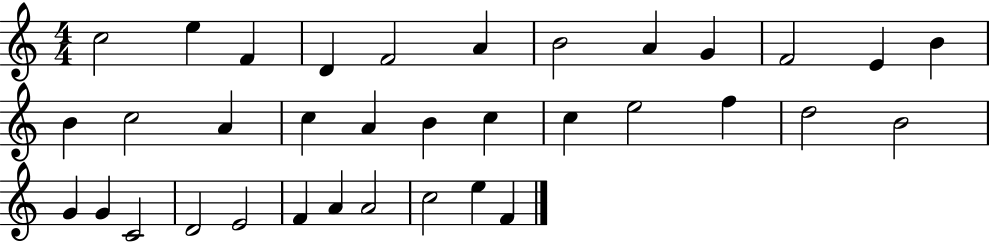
X:1
T:
M:4/4
L:1/8
K:C
c4 e2 F2 | D2 F4 A2 | B4 A2 G2 | F4 E2 B2 |
B2 c4 A2 | c2 A2 B2 c2 | c2 e4 f2 | d4 B4 |
G2 G2 C4 | D4 E4 | F2 A2 A4 | c4 e2 F2 |]